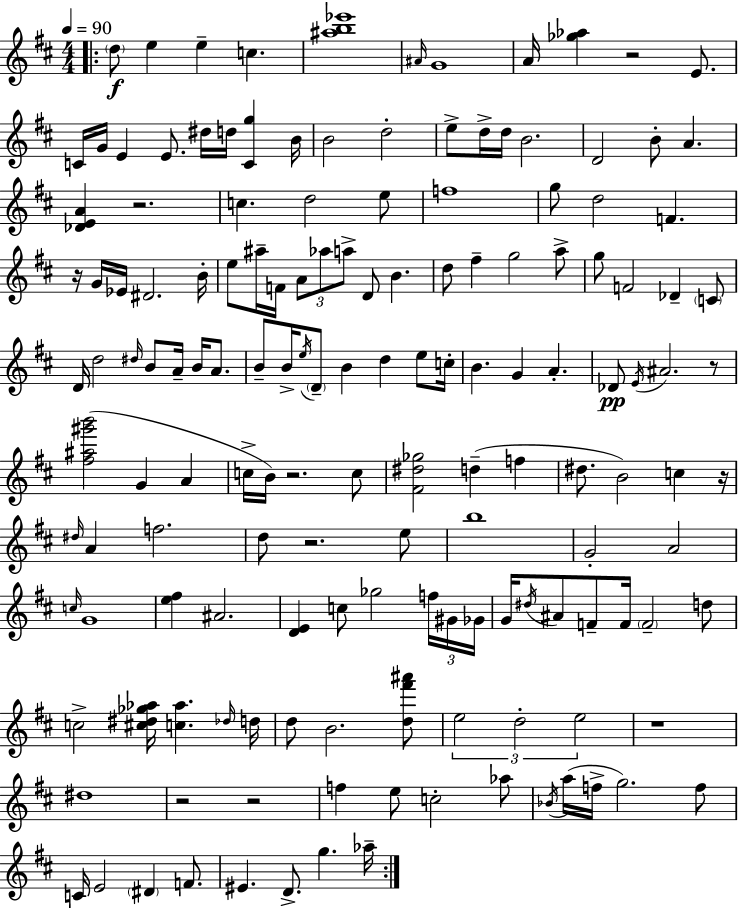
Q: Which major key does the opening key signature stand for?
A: D major